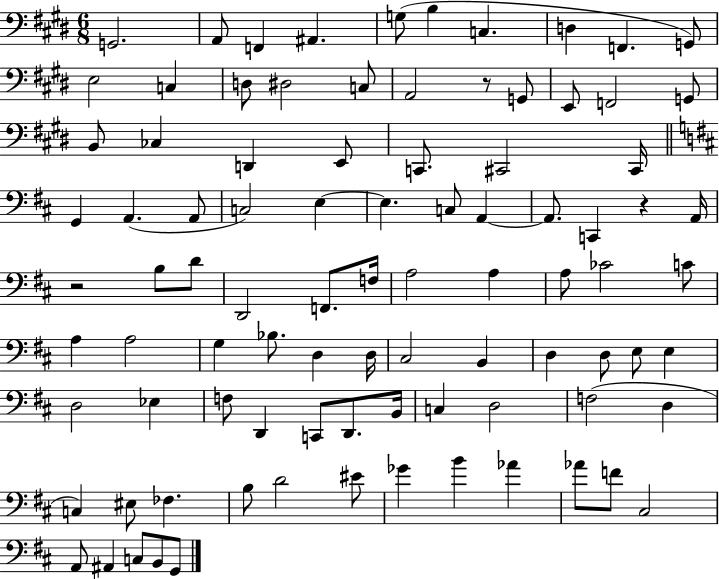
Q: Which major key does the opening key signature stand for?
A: E major